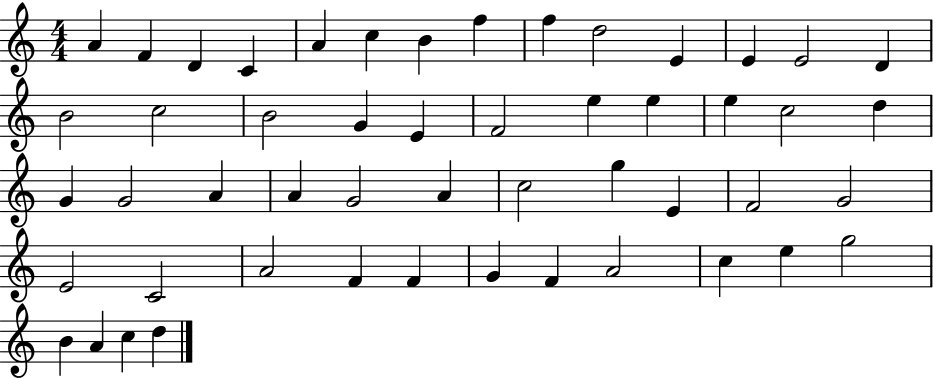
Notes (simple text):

A4/q F4/q D4/q C4/q A4/q C5/q B4/q F5/q F5/q D5/h E4/q E4/q E4/h D4/q B4/h C5/h B4/h G4/q E4/q F4/h E5/q E5/q E5/q C5/h D5/q G4/q G4/h A4/q A4/q G4/h A4/q C5/h G5/q E4/q F4/h G4/h E4/h C4/h A4/h F4/q F4/q G4/q F4/q A4/h C5/q E5/q G5/h B4/q A4/q C5/q D5/q